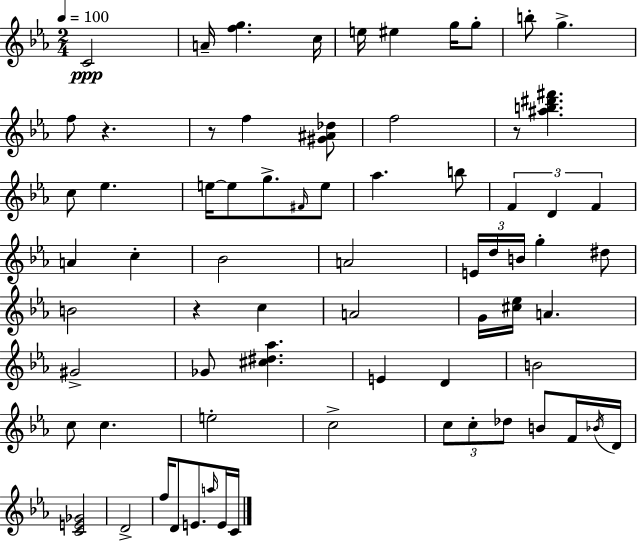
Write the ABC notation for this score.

X:1
T:
M:2/4
L:1/8
Q:1/4=100
K:Eb
!ppp!C4 | !tenuto!=A/2 [fg]3 c/2 | =e/2 ^e2 g/2 .g | .=b !accent!g3 |
f z3 | z f2 [^G^A_d] | f4 | z [^a=b^d'^f']3 |
c e3 | =e/2- =e !accent!g3/2 {^F/2} =e | a3 =b | (3F2 D2 F2 |
=A2 .c2 | B4 | =A4 | (3=E/2 d/2 =B/2 .g2 ^d |
=B4 | z2 c2 | =A4 | G/2 [^ce]/2 =A3 |
!accent!^G4 | _G [^c^da]3 | =E2 D2 | =B4 |
c c3 | .=e4 | !accent!c4 | (3c .c _d =B F/2 {/_B/2} =D/2 |
[C=E_G]4 | !accent!D4 | f/2 D =E3/2 {=a/2} =E/2 C/2 |]